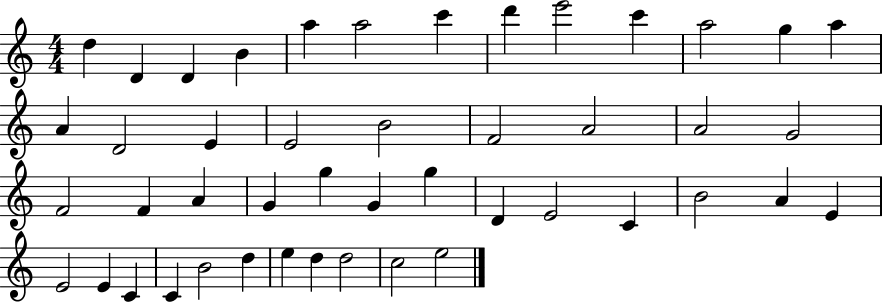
{
  \clef treble
  \numericTimeSignature
  \time 4/4
  \key c \major
  d''4 d'4 d'4 b'4 | a''4 a''2 c'''4 | d'''4 e'''2 c'''4 | a''2 g''4 a''4 | \break a'4 d'2 e'4 | e'2 b'2 | f'2 a'2 | a'2 g'2 | \break f'2 f'4 a'4 | g'4 g''4 g'4 g''4 | d'4 e'2 c'4 | b'2 a'4 e'4 | \break e'2 e'4 c'4 | c'4 b'2 d''4 | e''4 d''4 d''2 | c''2 e''2 | \break \bar "|."
}